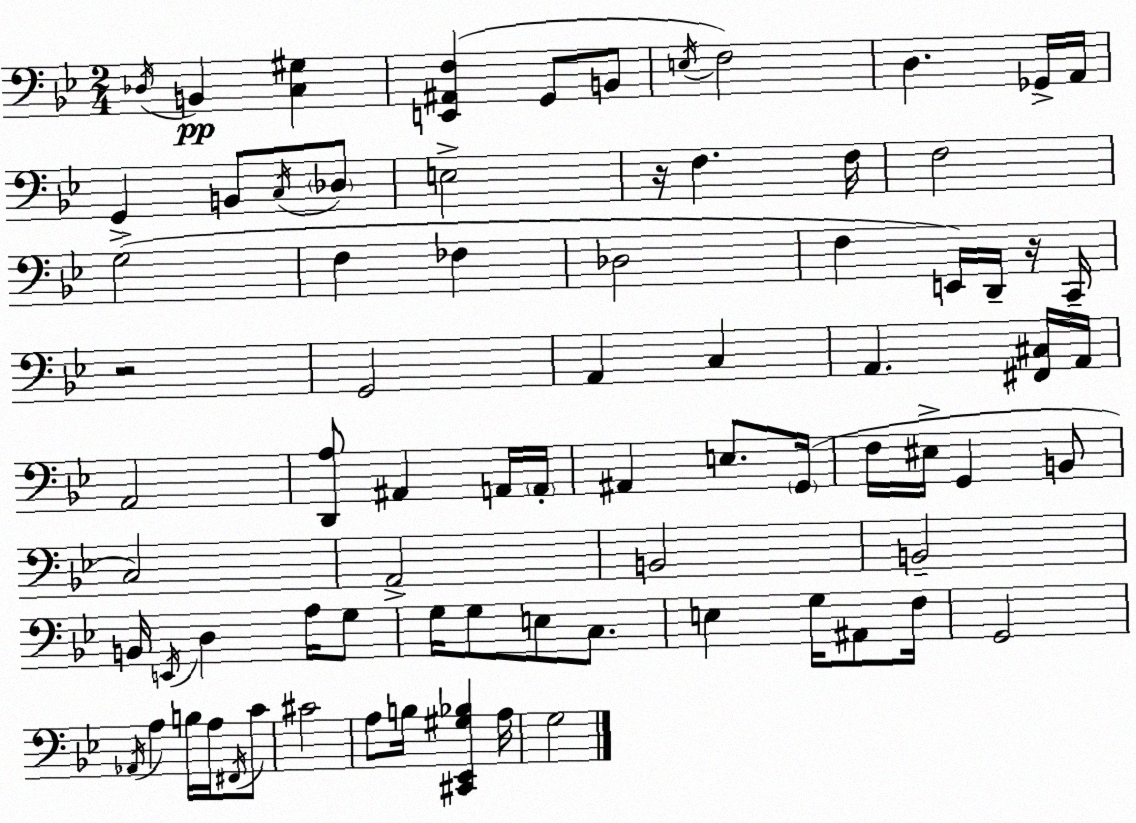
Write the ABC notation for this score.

X:1
T:
M:2/4
L:1/8
K:Gm clef=bass
{/_D,/2} !pp!=B,,2 [C,^G,]2 | ([=E,,^A,,F,]2 G,, =B,, | {/=E,/2} F,4) | D,3 !accent!_G,,/2 A,,/2 |
G,,2 =B,, {/C,/2} _D, | !accent!=E,4 | z/2 F,3 F,/2 | F,4 |
(!accent!G,4 | F,2 _F,2 | _D,4 | F,2 =E,,/2) !tenuto!D,,/2 z/2 !tenuto!C,,/2 |
z4 | G,,4 | A,,2 C,2 | A,,3 [^F,,^C,]/2 A,,/2 |
A,,4 | [D,,A,] ^A,,2 =A,,/2 .=A,,/2 | ^A,,2 =E,3/2 (G,,/2 | F,/2 !accent!^E,/2 G,,2 =B,, |
C,4) | !accent!A,,4 | =B,,4 | !tenuto!=B,,4 |
=B,,/2 {/=E,,/2} D,2 A,/2 G, | G,/2 G, =E, C,3/2 | =E,2 G,/2 ^A,, F,/2 | G,,4 |
{/_A,,/2} =A,2 =B,/2 =A,/2 {/^F,,/2} C | ^C4 | A, =B,/2 [^C,,E,,^G,_B,]2 A,/2 | G,4 |]